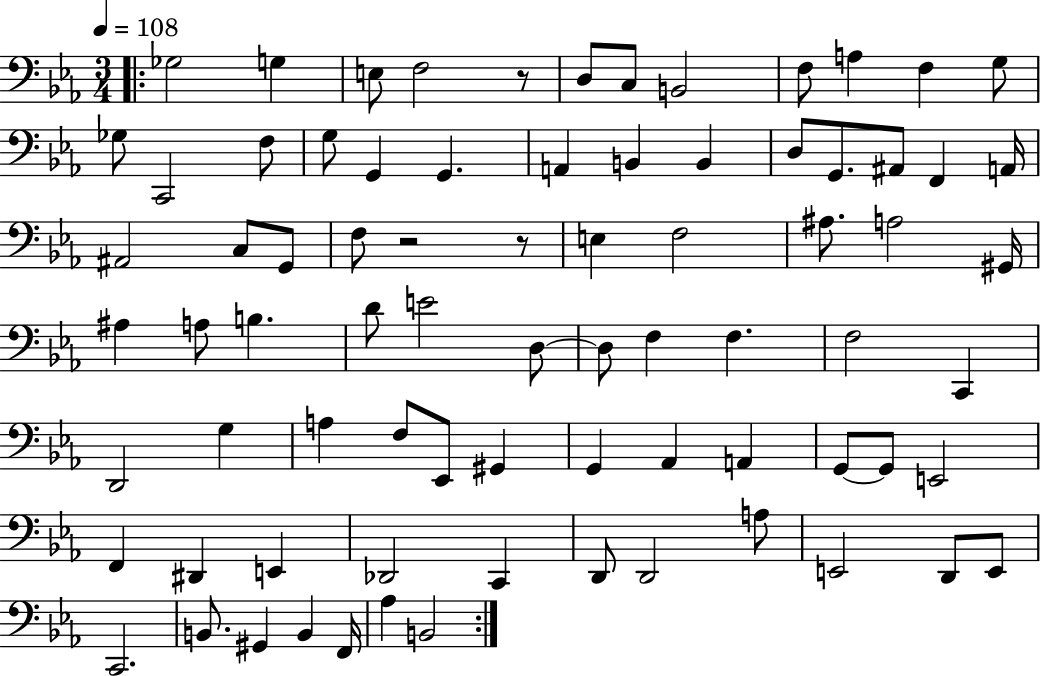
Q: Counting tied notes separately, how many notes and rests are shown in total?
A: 78